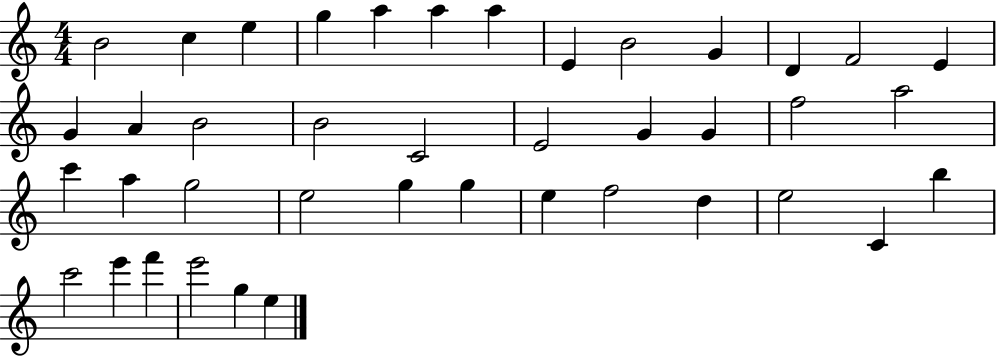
X:1
T:
M:4/4
L:1/8
K:C
B4 c2 e2 | g2 a2 a2 a2 | E2 B4 G2 | D2 F4 E2 |
G2 A2 B4 | B4 C4 | E4 G2 G2 | f4 a4 |
c'2 a2 g4 | e4 g2 g2 | e2 f4 d2 | e4 C2 b2 |
c'4 e'2 f'2 | e'4 g2 e2 |]